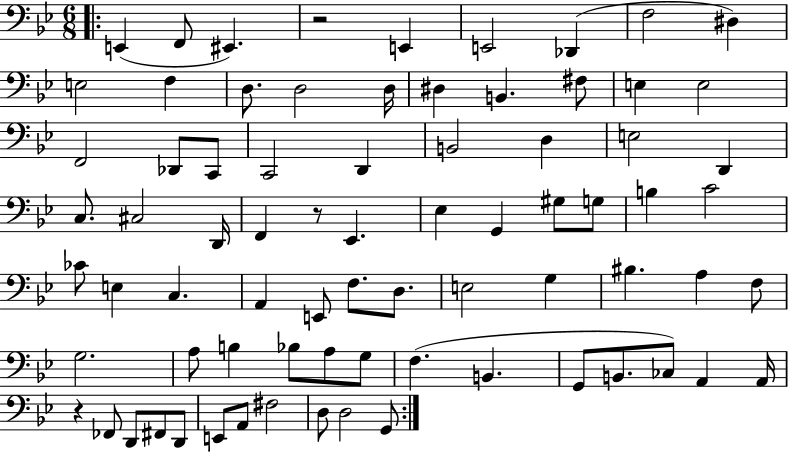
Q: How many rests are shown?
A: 3